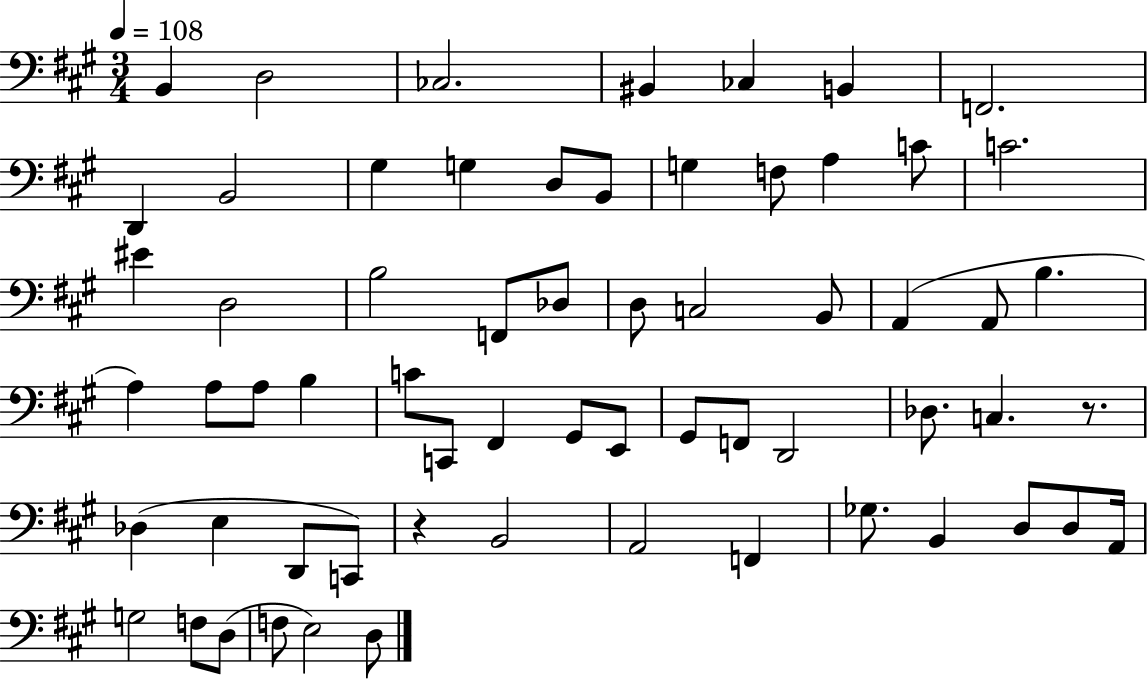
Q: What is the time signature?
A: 3/4